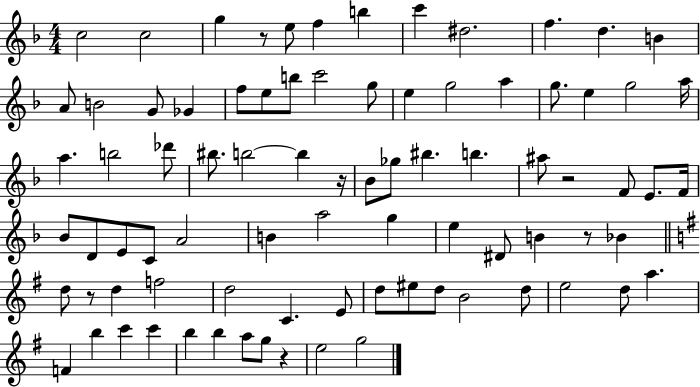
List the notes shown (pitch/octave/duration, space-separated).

C5/h C5/h G5/q R/e E5/e F5/q B5/q C6/q D#5/h. F5/q. D5/q. B4/q A4/e B4/h G4/e Gb4/q F5/e E5/e B5/e C6/h G5/e E5/q G5/h A5/q G5/e. E5/q G5/h A5/s A5/q. B5/h Db6/e B#5/e. B5/h B5/q R/s Bb4/e Gb5/e B#5/q. B5/q. A#5/e R/h F4/e E4/e. F4/s Bb4/e D4/e E4/e C4/e A4/h B4/q A5/h G5/q E5/q D#4/e B4/q R/e Bb4/q D5/e R/e D5/q F5/h D5/h C4/q. E4/e D5/e E#5/e D5/e B4/h D5/e E5/h D5/e A5/q. F4/q B5/q C6/q C6/q B5/q B5/q A5/e G5/e R/q E5/h G5/h